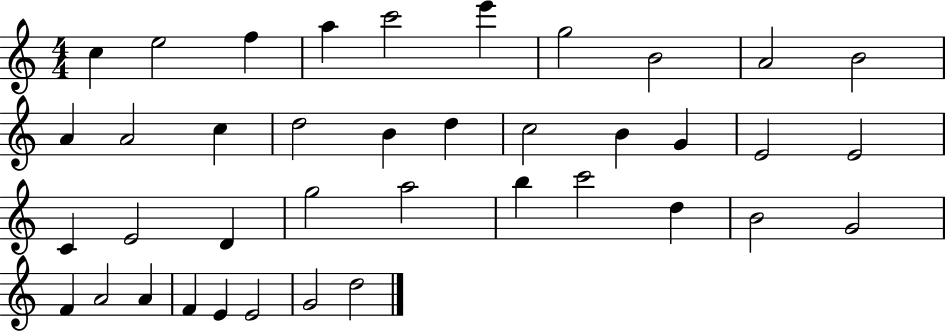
X:1
T:
M:4/4
L:1/8
K:C
c2 e4 f2 | a2 c'4 e'2 | g4 B4 | A4 B4 |
A2 A4 c2 | d4 B2 d2 | c4 B2 G2 | E4 E4 |
C2 E4 D2 | g4 a4 | b2 c'4 d2 | B4 G4 |
F2 A4 A2 | F2 E2 E4 | G4 d4 |]